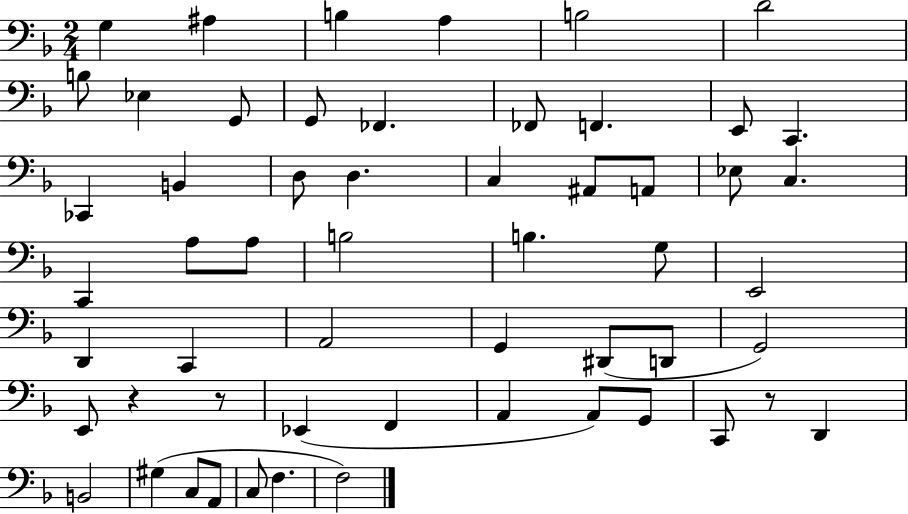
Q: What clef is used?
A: bass